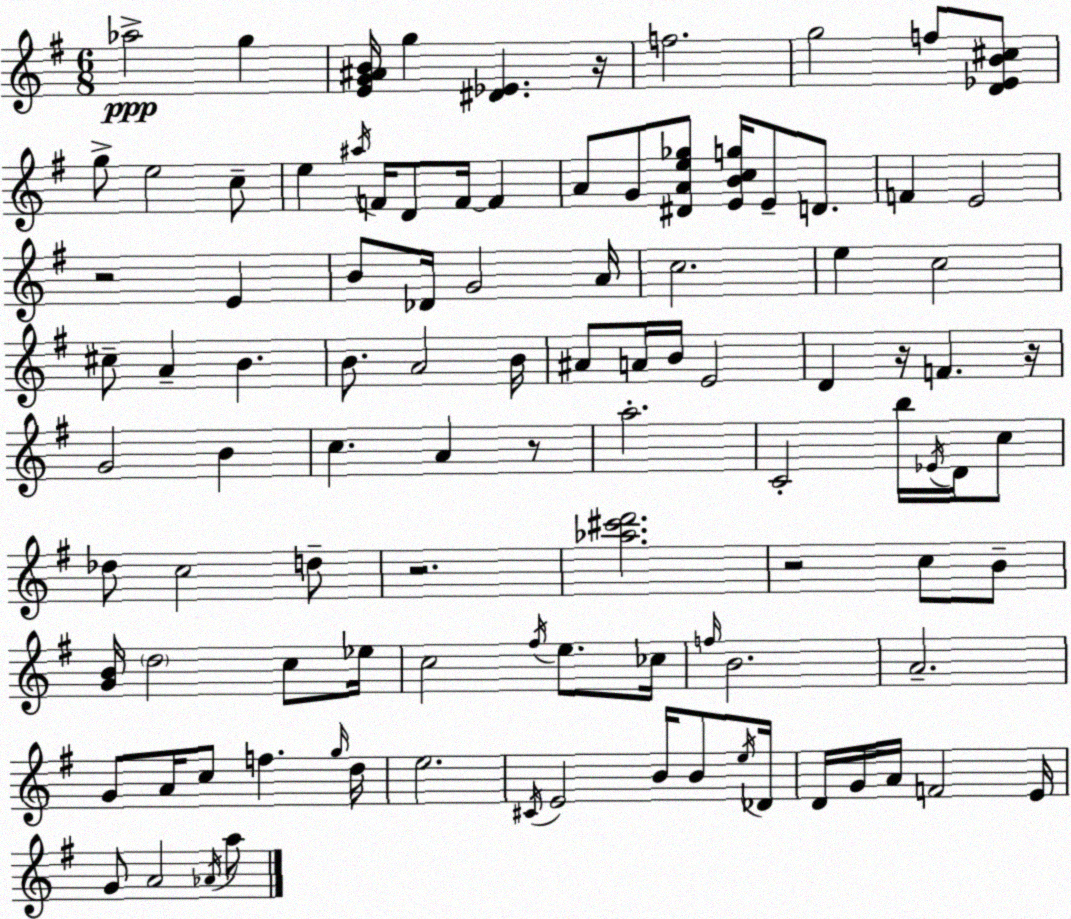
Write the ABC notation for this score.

X:1
T:
M:6/8
L:1/8
K:G
!ppp!!accent!_a4 g2 | [EG^AB]/2 g2 [^D_E]3 z/2 | =f6 | g4 =f [D_EB^c] |
!accent!g e4 !tenuto!c | e2 {/^a/2} =F/2 D =F/2- =F2 | A G [^DAe_g] [EBc=g]/2 !tenuto!E =D3/2 | =F2 E4 |
z4 E2 | B _D/2 G4 A/2 | c6 | e2 c4 |
!tenuto!^c !tenuto!A2 B3 | B3/2 A4 B/2 | ^A =A/2 B/2 E4 | D2 z/2 =F3 z/2 |
G4 B2 | c3 A2 z | .a6 | .C4 b/2 {/_E/2} D/2 c |
_d c4 !tenuto!=d | z6 | [_a^c'd']6 | z4 c !tenuto!B |
[GB]/2 d4 c _e/2 | c4 {/f/2} e3/2 _c/2 | {=f/2} B6 | !tenuto!A6 |
G A/2 c =f3 {g/2} d/2 | e6 | {/^C/2} E4 B/2 B {/e/2} _D/2 | D/2 G/2 A/2 =F4 E/2 |
G A4 {/_A/2} =a |]